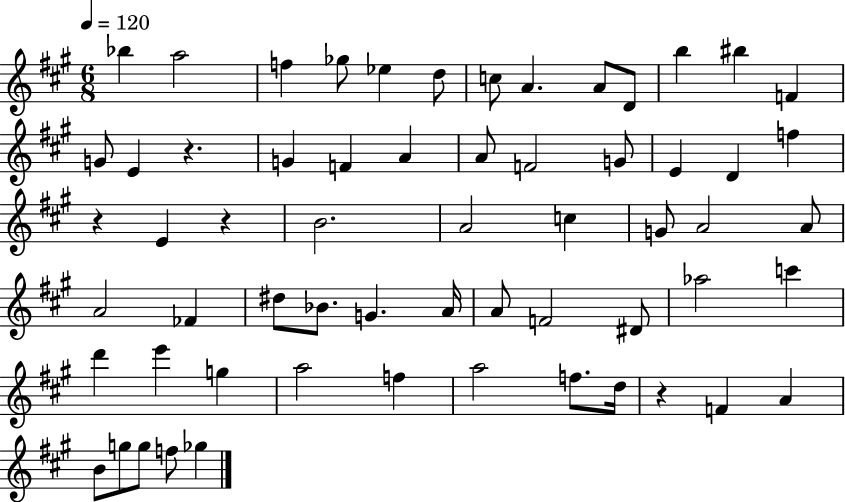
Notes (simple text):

Bb5/q A5/h F5/q Gb5/e Eb5/q D5/e C5/e A4/q. A4/e D4/e B5/q B#5/q F4/q G4/e E4/q R/q. G4/q F4/q A4/q A4/e F4/h G4/e E4/q D4/q F5/q R/q E4/q R/q B4/h. A4/h C5/q G4/e A4/h A4/e A4/h Fb4/q D#5/e Bb4/e. G4/q. A4/s A4/e F4/h D#4/e Ab5/h C6/q D6/q E6/q G5/q A5/h F5/q A5/h F5/e. D5/s R/q F4/q A4/q B4/e G5/e G5/e F5/e Gb5/q